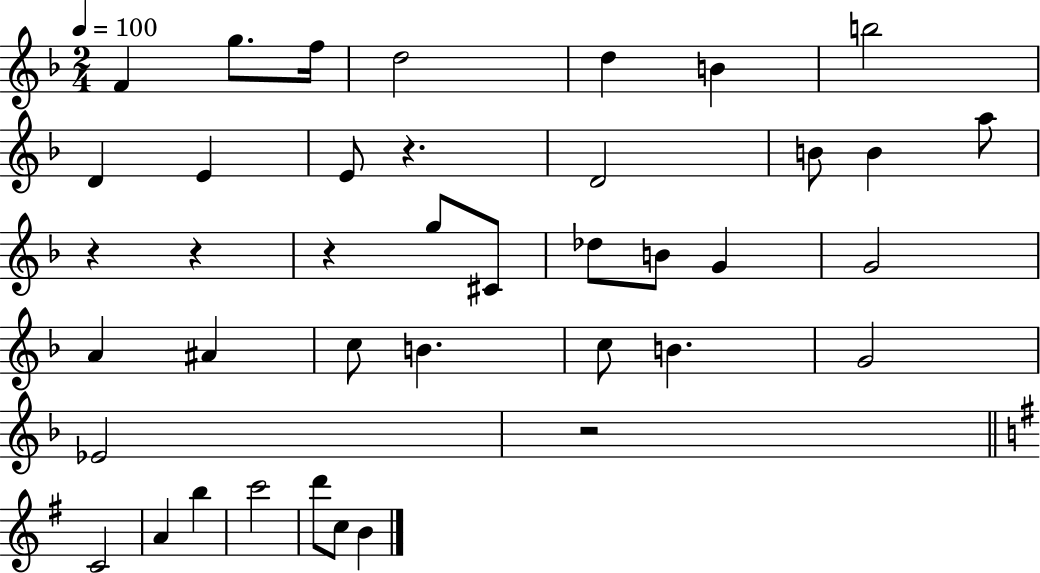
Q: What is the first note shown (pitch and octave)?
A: F4